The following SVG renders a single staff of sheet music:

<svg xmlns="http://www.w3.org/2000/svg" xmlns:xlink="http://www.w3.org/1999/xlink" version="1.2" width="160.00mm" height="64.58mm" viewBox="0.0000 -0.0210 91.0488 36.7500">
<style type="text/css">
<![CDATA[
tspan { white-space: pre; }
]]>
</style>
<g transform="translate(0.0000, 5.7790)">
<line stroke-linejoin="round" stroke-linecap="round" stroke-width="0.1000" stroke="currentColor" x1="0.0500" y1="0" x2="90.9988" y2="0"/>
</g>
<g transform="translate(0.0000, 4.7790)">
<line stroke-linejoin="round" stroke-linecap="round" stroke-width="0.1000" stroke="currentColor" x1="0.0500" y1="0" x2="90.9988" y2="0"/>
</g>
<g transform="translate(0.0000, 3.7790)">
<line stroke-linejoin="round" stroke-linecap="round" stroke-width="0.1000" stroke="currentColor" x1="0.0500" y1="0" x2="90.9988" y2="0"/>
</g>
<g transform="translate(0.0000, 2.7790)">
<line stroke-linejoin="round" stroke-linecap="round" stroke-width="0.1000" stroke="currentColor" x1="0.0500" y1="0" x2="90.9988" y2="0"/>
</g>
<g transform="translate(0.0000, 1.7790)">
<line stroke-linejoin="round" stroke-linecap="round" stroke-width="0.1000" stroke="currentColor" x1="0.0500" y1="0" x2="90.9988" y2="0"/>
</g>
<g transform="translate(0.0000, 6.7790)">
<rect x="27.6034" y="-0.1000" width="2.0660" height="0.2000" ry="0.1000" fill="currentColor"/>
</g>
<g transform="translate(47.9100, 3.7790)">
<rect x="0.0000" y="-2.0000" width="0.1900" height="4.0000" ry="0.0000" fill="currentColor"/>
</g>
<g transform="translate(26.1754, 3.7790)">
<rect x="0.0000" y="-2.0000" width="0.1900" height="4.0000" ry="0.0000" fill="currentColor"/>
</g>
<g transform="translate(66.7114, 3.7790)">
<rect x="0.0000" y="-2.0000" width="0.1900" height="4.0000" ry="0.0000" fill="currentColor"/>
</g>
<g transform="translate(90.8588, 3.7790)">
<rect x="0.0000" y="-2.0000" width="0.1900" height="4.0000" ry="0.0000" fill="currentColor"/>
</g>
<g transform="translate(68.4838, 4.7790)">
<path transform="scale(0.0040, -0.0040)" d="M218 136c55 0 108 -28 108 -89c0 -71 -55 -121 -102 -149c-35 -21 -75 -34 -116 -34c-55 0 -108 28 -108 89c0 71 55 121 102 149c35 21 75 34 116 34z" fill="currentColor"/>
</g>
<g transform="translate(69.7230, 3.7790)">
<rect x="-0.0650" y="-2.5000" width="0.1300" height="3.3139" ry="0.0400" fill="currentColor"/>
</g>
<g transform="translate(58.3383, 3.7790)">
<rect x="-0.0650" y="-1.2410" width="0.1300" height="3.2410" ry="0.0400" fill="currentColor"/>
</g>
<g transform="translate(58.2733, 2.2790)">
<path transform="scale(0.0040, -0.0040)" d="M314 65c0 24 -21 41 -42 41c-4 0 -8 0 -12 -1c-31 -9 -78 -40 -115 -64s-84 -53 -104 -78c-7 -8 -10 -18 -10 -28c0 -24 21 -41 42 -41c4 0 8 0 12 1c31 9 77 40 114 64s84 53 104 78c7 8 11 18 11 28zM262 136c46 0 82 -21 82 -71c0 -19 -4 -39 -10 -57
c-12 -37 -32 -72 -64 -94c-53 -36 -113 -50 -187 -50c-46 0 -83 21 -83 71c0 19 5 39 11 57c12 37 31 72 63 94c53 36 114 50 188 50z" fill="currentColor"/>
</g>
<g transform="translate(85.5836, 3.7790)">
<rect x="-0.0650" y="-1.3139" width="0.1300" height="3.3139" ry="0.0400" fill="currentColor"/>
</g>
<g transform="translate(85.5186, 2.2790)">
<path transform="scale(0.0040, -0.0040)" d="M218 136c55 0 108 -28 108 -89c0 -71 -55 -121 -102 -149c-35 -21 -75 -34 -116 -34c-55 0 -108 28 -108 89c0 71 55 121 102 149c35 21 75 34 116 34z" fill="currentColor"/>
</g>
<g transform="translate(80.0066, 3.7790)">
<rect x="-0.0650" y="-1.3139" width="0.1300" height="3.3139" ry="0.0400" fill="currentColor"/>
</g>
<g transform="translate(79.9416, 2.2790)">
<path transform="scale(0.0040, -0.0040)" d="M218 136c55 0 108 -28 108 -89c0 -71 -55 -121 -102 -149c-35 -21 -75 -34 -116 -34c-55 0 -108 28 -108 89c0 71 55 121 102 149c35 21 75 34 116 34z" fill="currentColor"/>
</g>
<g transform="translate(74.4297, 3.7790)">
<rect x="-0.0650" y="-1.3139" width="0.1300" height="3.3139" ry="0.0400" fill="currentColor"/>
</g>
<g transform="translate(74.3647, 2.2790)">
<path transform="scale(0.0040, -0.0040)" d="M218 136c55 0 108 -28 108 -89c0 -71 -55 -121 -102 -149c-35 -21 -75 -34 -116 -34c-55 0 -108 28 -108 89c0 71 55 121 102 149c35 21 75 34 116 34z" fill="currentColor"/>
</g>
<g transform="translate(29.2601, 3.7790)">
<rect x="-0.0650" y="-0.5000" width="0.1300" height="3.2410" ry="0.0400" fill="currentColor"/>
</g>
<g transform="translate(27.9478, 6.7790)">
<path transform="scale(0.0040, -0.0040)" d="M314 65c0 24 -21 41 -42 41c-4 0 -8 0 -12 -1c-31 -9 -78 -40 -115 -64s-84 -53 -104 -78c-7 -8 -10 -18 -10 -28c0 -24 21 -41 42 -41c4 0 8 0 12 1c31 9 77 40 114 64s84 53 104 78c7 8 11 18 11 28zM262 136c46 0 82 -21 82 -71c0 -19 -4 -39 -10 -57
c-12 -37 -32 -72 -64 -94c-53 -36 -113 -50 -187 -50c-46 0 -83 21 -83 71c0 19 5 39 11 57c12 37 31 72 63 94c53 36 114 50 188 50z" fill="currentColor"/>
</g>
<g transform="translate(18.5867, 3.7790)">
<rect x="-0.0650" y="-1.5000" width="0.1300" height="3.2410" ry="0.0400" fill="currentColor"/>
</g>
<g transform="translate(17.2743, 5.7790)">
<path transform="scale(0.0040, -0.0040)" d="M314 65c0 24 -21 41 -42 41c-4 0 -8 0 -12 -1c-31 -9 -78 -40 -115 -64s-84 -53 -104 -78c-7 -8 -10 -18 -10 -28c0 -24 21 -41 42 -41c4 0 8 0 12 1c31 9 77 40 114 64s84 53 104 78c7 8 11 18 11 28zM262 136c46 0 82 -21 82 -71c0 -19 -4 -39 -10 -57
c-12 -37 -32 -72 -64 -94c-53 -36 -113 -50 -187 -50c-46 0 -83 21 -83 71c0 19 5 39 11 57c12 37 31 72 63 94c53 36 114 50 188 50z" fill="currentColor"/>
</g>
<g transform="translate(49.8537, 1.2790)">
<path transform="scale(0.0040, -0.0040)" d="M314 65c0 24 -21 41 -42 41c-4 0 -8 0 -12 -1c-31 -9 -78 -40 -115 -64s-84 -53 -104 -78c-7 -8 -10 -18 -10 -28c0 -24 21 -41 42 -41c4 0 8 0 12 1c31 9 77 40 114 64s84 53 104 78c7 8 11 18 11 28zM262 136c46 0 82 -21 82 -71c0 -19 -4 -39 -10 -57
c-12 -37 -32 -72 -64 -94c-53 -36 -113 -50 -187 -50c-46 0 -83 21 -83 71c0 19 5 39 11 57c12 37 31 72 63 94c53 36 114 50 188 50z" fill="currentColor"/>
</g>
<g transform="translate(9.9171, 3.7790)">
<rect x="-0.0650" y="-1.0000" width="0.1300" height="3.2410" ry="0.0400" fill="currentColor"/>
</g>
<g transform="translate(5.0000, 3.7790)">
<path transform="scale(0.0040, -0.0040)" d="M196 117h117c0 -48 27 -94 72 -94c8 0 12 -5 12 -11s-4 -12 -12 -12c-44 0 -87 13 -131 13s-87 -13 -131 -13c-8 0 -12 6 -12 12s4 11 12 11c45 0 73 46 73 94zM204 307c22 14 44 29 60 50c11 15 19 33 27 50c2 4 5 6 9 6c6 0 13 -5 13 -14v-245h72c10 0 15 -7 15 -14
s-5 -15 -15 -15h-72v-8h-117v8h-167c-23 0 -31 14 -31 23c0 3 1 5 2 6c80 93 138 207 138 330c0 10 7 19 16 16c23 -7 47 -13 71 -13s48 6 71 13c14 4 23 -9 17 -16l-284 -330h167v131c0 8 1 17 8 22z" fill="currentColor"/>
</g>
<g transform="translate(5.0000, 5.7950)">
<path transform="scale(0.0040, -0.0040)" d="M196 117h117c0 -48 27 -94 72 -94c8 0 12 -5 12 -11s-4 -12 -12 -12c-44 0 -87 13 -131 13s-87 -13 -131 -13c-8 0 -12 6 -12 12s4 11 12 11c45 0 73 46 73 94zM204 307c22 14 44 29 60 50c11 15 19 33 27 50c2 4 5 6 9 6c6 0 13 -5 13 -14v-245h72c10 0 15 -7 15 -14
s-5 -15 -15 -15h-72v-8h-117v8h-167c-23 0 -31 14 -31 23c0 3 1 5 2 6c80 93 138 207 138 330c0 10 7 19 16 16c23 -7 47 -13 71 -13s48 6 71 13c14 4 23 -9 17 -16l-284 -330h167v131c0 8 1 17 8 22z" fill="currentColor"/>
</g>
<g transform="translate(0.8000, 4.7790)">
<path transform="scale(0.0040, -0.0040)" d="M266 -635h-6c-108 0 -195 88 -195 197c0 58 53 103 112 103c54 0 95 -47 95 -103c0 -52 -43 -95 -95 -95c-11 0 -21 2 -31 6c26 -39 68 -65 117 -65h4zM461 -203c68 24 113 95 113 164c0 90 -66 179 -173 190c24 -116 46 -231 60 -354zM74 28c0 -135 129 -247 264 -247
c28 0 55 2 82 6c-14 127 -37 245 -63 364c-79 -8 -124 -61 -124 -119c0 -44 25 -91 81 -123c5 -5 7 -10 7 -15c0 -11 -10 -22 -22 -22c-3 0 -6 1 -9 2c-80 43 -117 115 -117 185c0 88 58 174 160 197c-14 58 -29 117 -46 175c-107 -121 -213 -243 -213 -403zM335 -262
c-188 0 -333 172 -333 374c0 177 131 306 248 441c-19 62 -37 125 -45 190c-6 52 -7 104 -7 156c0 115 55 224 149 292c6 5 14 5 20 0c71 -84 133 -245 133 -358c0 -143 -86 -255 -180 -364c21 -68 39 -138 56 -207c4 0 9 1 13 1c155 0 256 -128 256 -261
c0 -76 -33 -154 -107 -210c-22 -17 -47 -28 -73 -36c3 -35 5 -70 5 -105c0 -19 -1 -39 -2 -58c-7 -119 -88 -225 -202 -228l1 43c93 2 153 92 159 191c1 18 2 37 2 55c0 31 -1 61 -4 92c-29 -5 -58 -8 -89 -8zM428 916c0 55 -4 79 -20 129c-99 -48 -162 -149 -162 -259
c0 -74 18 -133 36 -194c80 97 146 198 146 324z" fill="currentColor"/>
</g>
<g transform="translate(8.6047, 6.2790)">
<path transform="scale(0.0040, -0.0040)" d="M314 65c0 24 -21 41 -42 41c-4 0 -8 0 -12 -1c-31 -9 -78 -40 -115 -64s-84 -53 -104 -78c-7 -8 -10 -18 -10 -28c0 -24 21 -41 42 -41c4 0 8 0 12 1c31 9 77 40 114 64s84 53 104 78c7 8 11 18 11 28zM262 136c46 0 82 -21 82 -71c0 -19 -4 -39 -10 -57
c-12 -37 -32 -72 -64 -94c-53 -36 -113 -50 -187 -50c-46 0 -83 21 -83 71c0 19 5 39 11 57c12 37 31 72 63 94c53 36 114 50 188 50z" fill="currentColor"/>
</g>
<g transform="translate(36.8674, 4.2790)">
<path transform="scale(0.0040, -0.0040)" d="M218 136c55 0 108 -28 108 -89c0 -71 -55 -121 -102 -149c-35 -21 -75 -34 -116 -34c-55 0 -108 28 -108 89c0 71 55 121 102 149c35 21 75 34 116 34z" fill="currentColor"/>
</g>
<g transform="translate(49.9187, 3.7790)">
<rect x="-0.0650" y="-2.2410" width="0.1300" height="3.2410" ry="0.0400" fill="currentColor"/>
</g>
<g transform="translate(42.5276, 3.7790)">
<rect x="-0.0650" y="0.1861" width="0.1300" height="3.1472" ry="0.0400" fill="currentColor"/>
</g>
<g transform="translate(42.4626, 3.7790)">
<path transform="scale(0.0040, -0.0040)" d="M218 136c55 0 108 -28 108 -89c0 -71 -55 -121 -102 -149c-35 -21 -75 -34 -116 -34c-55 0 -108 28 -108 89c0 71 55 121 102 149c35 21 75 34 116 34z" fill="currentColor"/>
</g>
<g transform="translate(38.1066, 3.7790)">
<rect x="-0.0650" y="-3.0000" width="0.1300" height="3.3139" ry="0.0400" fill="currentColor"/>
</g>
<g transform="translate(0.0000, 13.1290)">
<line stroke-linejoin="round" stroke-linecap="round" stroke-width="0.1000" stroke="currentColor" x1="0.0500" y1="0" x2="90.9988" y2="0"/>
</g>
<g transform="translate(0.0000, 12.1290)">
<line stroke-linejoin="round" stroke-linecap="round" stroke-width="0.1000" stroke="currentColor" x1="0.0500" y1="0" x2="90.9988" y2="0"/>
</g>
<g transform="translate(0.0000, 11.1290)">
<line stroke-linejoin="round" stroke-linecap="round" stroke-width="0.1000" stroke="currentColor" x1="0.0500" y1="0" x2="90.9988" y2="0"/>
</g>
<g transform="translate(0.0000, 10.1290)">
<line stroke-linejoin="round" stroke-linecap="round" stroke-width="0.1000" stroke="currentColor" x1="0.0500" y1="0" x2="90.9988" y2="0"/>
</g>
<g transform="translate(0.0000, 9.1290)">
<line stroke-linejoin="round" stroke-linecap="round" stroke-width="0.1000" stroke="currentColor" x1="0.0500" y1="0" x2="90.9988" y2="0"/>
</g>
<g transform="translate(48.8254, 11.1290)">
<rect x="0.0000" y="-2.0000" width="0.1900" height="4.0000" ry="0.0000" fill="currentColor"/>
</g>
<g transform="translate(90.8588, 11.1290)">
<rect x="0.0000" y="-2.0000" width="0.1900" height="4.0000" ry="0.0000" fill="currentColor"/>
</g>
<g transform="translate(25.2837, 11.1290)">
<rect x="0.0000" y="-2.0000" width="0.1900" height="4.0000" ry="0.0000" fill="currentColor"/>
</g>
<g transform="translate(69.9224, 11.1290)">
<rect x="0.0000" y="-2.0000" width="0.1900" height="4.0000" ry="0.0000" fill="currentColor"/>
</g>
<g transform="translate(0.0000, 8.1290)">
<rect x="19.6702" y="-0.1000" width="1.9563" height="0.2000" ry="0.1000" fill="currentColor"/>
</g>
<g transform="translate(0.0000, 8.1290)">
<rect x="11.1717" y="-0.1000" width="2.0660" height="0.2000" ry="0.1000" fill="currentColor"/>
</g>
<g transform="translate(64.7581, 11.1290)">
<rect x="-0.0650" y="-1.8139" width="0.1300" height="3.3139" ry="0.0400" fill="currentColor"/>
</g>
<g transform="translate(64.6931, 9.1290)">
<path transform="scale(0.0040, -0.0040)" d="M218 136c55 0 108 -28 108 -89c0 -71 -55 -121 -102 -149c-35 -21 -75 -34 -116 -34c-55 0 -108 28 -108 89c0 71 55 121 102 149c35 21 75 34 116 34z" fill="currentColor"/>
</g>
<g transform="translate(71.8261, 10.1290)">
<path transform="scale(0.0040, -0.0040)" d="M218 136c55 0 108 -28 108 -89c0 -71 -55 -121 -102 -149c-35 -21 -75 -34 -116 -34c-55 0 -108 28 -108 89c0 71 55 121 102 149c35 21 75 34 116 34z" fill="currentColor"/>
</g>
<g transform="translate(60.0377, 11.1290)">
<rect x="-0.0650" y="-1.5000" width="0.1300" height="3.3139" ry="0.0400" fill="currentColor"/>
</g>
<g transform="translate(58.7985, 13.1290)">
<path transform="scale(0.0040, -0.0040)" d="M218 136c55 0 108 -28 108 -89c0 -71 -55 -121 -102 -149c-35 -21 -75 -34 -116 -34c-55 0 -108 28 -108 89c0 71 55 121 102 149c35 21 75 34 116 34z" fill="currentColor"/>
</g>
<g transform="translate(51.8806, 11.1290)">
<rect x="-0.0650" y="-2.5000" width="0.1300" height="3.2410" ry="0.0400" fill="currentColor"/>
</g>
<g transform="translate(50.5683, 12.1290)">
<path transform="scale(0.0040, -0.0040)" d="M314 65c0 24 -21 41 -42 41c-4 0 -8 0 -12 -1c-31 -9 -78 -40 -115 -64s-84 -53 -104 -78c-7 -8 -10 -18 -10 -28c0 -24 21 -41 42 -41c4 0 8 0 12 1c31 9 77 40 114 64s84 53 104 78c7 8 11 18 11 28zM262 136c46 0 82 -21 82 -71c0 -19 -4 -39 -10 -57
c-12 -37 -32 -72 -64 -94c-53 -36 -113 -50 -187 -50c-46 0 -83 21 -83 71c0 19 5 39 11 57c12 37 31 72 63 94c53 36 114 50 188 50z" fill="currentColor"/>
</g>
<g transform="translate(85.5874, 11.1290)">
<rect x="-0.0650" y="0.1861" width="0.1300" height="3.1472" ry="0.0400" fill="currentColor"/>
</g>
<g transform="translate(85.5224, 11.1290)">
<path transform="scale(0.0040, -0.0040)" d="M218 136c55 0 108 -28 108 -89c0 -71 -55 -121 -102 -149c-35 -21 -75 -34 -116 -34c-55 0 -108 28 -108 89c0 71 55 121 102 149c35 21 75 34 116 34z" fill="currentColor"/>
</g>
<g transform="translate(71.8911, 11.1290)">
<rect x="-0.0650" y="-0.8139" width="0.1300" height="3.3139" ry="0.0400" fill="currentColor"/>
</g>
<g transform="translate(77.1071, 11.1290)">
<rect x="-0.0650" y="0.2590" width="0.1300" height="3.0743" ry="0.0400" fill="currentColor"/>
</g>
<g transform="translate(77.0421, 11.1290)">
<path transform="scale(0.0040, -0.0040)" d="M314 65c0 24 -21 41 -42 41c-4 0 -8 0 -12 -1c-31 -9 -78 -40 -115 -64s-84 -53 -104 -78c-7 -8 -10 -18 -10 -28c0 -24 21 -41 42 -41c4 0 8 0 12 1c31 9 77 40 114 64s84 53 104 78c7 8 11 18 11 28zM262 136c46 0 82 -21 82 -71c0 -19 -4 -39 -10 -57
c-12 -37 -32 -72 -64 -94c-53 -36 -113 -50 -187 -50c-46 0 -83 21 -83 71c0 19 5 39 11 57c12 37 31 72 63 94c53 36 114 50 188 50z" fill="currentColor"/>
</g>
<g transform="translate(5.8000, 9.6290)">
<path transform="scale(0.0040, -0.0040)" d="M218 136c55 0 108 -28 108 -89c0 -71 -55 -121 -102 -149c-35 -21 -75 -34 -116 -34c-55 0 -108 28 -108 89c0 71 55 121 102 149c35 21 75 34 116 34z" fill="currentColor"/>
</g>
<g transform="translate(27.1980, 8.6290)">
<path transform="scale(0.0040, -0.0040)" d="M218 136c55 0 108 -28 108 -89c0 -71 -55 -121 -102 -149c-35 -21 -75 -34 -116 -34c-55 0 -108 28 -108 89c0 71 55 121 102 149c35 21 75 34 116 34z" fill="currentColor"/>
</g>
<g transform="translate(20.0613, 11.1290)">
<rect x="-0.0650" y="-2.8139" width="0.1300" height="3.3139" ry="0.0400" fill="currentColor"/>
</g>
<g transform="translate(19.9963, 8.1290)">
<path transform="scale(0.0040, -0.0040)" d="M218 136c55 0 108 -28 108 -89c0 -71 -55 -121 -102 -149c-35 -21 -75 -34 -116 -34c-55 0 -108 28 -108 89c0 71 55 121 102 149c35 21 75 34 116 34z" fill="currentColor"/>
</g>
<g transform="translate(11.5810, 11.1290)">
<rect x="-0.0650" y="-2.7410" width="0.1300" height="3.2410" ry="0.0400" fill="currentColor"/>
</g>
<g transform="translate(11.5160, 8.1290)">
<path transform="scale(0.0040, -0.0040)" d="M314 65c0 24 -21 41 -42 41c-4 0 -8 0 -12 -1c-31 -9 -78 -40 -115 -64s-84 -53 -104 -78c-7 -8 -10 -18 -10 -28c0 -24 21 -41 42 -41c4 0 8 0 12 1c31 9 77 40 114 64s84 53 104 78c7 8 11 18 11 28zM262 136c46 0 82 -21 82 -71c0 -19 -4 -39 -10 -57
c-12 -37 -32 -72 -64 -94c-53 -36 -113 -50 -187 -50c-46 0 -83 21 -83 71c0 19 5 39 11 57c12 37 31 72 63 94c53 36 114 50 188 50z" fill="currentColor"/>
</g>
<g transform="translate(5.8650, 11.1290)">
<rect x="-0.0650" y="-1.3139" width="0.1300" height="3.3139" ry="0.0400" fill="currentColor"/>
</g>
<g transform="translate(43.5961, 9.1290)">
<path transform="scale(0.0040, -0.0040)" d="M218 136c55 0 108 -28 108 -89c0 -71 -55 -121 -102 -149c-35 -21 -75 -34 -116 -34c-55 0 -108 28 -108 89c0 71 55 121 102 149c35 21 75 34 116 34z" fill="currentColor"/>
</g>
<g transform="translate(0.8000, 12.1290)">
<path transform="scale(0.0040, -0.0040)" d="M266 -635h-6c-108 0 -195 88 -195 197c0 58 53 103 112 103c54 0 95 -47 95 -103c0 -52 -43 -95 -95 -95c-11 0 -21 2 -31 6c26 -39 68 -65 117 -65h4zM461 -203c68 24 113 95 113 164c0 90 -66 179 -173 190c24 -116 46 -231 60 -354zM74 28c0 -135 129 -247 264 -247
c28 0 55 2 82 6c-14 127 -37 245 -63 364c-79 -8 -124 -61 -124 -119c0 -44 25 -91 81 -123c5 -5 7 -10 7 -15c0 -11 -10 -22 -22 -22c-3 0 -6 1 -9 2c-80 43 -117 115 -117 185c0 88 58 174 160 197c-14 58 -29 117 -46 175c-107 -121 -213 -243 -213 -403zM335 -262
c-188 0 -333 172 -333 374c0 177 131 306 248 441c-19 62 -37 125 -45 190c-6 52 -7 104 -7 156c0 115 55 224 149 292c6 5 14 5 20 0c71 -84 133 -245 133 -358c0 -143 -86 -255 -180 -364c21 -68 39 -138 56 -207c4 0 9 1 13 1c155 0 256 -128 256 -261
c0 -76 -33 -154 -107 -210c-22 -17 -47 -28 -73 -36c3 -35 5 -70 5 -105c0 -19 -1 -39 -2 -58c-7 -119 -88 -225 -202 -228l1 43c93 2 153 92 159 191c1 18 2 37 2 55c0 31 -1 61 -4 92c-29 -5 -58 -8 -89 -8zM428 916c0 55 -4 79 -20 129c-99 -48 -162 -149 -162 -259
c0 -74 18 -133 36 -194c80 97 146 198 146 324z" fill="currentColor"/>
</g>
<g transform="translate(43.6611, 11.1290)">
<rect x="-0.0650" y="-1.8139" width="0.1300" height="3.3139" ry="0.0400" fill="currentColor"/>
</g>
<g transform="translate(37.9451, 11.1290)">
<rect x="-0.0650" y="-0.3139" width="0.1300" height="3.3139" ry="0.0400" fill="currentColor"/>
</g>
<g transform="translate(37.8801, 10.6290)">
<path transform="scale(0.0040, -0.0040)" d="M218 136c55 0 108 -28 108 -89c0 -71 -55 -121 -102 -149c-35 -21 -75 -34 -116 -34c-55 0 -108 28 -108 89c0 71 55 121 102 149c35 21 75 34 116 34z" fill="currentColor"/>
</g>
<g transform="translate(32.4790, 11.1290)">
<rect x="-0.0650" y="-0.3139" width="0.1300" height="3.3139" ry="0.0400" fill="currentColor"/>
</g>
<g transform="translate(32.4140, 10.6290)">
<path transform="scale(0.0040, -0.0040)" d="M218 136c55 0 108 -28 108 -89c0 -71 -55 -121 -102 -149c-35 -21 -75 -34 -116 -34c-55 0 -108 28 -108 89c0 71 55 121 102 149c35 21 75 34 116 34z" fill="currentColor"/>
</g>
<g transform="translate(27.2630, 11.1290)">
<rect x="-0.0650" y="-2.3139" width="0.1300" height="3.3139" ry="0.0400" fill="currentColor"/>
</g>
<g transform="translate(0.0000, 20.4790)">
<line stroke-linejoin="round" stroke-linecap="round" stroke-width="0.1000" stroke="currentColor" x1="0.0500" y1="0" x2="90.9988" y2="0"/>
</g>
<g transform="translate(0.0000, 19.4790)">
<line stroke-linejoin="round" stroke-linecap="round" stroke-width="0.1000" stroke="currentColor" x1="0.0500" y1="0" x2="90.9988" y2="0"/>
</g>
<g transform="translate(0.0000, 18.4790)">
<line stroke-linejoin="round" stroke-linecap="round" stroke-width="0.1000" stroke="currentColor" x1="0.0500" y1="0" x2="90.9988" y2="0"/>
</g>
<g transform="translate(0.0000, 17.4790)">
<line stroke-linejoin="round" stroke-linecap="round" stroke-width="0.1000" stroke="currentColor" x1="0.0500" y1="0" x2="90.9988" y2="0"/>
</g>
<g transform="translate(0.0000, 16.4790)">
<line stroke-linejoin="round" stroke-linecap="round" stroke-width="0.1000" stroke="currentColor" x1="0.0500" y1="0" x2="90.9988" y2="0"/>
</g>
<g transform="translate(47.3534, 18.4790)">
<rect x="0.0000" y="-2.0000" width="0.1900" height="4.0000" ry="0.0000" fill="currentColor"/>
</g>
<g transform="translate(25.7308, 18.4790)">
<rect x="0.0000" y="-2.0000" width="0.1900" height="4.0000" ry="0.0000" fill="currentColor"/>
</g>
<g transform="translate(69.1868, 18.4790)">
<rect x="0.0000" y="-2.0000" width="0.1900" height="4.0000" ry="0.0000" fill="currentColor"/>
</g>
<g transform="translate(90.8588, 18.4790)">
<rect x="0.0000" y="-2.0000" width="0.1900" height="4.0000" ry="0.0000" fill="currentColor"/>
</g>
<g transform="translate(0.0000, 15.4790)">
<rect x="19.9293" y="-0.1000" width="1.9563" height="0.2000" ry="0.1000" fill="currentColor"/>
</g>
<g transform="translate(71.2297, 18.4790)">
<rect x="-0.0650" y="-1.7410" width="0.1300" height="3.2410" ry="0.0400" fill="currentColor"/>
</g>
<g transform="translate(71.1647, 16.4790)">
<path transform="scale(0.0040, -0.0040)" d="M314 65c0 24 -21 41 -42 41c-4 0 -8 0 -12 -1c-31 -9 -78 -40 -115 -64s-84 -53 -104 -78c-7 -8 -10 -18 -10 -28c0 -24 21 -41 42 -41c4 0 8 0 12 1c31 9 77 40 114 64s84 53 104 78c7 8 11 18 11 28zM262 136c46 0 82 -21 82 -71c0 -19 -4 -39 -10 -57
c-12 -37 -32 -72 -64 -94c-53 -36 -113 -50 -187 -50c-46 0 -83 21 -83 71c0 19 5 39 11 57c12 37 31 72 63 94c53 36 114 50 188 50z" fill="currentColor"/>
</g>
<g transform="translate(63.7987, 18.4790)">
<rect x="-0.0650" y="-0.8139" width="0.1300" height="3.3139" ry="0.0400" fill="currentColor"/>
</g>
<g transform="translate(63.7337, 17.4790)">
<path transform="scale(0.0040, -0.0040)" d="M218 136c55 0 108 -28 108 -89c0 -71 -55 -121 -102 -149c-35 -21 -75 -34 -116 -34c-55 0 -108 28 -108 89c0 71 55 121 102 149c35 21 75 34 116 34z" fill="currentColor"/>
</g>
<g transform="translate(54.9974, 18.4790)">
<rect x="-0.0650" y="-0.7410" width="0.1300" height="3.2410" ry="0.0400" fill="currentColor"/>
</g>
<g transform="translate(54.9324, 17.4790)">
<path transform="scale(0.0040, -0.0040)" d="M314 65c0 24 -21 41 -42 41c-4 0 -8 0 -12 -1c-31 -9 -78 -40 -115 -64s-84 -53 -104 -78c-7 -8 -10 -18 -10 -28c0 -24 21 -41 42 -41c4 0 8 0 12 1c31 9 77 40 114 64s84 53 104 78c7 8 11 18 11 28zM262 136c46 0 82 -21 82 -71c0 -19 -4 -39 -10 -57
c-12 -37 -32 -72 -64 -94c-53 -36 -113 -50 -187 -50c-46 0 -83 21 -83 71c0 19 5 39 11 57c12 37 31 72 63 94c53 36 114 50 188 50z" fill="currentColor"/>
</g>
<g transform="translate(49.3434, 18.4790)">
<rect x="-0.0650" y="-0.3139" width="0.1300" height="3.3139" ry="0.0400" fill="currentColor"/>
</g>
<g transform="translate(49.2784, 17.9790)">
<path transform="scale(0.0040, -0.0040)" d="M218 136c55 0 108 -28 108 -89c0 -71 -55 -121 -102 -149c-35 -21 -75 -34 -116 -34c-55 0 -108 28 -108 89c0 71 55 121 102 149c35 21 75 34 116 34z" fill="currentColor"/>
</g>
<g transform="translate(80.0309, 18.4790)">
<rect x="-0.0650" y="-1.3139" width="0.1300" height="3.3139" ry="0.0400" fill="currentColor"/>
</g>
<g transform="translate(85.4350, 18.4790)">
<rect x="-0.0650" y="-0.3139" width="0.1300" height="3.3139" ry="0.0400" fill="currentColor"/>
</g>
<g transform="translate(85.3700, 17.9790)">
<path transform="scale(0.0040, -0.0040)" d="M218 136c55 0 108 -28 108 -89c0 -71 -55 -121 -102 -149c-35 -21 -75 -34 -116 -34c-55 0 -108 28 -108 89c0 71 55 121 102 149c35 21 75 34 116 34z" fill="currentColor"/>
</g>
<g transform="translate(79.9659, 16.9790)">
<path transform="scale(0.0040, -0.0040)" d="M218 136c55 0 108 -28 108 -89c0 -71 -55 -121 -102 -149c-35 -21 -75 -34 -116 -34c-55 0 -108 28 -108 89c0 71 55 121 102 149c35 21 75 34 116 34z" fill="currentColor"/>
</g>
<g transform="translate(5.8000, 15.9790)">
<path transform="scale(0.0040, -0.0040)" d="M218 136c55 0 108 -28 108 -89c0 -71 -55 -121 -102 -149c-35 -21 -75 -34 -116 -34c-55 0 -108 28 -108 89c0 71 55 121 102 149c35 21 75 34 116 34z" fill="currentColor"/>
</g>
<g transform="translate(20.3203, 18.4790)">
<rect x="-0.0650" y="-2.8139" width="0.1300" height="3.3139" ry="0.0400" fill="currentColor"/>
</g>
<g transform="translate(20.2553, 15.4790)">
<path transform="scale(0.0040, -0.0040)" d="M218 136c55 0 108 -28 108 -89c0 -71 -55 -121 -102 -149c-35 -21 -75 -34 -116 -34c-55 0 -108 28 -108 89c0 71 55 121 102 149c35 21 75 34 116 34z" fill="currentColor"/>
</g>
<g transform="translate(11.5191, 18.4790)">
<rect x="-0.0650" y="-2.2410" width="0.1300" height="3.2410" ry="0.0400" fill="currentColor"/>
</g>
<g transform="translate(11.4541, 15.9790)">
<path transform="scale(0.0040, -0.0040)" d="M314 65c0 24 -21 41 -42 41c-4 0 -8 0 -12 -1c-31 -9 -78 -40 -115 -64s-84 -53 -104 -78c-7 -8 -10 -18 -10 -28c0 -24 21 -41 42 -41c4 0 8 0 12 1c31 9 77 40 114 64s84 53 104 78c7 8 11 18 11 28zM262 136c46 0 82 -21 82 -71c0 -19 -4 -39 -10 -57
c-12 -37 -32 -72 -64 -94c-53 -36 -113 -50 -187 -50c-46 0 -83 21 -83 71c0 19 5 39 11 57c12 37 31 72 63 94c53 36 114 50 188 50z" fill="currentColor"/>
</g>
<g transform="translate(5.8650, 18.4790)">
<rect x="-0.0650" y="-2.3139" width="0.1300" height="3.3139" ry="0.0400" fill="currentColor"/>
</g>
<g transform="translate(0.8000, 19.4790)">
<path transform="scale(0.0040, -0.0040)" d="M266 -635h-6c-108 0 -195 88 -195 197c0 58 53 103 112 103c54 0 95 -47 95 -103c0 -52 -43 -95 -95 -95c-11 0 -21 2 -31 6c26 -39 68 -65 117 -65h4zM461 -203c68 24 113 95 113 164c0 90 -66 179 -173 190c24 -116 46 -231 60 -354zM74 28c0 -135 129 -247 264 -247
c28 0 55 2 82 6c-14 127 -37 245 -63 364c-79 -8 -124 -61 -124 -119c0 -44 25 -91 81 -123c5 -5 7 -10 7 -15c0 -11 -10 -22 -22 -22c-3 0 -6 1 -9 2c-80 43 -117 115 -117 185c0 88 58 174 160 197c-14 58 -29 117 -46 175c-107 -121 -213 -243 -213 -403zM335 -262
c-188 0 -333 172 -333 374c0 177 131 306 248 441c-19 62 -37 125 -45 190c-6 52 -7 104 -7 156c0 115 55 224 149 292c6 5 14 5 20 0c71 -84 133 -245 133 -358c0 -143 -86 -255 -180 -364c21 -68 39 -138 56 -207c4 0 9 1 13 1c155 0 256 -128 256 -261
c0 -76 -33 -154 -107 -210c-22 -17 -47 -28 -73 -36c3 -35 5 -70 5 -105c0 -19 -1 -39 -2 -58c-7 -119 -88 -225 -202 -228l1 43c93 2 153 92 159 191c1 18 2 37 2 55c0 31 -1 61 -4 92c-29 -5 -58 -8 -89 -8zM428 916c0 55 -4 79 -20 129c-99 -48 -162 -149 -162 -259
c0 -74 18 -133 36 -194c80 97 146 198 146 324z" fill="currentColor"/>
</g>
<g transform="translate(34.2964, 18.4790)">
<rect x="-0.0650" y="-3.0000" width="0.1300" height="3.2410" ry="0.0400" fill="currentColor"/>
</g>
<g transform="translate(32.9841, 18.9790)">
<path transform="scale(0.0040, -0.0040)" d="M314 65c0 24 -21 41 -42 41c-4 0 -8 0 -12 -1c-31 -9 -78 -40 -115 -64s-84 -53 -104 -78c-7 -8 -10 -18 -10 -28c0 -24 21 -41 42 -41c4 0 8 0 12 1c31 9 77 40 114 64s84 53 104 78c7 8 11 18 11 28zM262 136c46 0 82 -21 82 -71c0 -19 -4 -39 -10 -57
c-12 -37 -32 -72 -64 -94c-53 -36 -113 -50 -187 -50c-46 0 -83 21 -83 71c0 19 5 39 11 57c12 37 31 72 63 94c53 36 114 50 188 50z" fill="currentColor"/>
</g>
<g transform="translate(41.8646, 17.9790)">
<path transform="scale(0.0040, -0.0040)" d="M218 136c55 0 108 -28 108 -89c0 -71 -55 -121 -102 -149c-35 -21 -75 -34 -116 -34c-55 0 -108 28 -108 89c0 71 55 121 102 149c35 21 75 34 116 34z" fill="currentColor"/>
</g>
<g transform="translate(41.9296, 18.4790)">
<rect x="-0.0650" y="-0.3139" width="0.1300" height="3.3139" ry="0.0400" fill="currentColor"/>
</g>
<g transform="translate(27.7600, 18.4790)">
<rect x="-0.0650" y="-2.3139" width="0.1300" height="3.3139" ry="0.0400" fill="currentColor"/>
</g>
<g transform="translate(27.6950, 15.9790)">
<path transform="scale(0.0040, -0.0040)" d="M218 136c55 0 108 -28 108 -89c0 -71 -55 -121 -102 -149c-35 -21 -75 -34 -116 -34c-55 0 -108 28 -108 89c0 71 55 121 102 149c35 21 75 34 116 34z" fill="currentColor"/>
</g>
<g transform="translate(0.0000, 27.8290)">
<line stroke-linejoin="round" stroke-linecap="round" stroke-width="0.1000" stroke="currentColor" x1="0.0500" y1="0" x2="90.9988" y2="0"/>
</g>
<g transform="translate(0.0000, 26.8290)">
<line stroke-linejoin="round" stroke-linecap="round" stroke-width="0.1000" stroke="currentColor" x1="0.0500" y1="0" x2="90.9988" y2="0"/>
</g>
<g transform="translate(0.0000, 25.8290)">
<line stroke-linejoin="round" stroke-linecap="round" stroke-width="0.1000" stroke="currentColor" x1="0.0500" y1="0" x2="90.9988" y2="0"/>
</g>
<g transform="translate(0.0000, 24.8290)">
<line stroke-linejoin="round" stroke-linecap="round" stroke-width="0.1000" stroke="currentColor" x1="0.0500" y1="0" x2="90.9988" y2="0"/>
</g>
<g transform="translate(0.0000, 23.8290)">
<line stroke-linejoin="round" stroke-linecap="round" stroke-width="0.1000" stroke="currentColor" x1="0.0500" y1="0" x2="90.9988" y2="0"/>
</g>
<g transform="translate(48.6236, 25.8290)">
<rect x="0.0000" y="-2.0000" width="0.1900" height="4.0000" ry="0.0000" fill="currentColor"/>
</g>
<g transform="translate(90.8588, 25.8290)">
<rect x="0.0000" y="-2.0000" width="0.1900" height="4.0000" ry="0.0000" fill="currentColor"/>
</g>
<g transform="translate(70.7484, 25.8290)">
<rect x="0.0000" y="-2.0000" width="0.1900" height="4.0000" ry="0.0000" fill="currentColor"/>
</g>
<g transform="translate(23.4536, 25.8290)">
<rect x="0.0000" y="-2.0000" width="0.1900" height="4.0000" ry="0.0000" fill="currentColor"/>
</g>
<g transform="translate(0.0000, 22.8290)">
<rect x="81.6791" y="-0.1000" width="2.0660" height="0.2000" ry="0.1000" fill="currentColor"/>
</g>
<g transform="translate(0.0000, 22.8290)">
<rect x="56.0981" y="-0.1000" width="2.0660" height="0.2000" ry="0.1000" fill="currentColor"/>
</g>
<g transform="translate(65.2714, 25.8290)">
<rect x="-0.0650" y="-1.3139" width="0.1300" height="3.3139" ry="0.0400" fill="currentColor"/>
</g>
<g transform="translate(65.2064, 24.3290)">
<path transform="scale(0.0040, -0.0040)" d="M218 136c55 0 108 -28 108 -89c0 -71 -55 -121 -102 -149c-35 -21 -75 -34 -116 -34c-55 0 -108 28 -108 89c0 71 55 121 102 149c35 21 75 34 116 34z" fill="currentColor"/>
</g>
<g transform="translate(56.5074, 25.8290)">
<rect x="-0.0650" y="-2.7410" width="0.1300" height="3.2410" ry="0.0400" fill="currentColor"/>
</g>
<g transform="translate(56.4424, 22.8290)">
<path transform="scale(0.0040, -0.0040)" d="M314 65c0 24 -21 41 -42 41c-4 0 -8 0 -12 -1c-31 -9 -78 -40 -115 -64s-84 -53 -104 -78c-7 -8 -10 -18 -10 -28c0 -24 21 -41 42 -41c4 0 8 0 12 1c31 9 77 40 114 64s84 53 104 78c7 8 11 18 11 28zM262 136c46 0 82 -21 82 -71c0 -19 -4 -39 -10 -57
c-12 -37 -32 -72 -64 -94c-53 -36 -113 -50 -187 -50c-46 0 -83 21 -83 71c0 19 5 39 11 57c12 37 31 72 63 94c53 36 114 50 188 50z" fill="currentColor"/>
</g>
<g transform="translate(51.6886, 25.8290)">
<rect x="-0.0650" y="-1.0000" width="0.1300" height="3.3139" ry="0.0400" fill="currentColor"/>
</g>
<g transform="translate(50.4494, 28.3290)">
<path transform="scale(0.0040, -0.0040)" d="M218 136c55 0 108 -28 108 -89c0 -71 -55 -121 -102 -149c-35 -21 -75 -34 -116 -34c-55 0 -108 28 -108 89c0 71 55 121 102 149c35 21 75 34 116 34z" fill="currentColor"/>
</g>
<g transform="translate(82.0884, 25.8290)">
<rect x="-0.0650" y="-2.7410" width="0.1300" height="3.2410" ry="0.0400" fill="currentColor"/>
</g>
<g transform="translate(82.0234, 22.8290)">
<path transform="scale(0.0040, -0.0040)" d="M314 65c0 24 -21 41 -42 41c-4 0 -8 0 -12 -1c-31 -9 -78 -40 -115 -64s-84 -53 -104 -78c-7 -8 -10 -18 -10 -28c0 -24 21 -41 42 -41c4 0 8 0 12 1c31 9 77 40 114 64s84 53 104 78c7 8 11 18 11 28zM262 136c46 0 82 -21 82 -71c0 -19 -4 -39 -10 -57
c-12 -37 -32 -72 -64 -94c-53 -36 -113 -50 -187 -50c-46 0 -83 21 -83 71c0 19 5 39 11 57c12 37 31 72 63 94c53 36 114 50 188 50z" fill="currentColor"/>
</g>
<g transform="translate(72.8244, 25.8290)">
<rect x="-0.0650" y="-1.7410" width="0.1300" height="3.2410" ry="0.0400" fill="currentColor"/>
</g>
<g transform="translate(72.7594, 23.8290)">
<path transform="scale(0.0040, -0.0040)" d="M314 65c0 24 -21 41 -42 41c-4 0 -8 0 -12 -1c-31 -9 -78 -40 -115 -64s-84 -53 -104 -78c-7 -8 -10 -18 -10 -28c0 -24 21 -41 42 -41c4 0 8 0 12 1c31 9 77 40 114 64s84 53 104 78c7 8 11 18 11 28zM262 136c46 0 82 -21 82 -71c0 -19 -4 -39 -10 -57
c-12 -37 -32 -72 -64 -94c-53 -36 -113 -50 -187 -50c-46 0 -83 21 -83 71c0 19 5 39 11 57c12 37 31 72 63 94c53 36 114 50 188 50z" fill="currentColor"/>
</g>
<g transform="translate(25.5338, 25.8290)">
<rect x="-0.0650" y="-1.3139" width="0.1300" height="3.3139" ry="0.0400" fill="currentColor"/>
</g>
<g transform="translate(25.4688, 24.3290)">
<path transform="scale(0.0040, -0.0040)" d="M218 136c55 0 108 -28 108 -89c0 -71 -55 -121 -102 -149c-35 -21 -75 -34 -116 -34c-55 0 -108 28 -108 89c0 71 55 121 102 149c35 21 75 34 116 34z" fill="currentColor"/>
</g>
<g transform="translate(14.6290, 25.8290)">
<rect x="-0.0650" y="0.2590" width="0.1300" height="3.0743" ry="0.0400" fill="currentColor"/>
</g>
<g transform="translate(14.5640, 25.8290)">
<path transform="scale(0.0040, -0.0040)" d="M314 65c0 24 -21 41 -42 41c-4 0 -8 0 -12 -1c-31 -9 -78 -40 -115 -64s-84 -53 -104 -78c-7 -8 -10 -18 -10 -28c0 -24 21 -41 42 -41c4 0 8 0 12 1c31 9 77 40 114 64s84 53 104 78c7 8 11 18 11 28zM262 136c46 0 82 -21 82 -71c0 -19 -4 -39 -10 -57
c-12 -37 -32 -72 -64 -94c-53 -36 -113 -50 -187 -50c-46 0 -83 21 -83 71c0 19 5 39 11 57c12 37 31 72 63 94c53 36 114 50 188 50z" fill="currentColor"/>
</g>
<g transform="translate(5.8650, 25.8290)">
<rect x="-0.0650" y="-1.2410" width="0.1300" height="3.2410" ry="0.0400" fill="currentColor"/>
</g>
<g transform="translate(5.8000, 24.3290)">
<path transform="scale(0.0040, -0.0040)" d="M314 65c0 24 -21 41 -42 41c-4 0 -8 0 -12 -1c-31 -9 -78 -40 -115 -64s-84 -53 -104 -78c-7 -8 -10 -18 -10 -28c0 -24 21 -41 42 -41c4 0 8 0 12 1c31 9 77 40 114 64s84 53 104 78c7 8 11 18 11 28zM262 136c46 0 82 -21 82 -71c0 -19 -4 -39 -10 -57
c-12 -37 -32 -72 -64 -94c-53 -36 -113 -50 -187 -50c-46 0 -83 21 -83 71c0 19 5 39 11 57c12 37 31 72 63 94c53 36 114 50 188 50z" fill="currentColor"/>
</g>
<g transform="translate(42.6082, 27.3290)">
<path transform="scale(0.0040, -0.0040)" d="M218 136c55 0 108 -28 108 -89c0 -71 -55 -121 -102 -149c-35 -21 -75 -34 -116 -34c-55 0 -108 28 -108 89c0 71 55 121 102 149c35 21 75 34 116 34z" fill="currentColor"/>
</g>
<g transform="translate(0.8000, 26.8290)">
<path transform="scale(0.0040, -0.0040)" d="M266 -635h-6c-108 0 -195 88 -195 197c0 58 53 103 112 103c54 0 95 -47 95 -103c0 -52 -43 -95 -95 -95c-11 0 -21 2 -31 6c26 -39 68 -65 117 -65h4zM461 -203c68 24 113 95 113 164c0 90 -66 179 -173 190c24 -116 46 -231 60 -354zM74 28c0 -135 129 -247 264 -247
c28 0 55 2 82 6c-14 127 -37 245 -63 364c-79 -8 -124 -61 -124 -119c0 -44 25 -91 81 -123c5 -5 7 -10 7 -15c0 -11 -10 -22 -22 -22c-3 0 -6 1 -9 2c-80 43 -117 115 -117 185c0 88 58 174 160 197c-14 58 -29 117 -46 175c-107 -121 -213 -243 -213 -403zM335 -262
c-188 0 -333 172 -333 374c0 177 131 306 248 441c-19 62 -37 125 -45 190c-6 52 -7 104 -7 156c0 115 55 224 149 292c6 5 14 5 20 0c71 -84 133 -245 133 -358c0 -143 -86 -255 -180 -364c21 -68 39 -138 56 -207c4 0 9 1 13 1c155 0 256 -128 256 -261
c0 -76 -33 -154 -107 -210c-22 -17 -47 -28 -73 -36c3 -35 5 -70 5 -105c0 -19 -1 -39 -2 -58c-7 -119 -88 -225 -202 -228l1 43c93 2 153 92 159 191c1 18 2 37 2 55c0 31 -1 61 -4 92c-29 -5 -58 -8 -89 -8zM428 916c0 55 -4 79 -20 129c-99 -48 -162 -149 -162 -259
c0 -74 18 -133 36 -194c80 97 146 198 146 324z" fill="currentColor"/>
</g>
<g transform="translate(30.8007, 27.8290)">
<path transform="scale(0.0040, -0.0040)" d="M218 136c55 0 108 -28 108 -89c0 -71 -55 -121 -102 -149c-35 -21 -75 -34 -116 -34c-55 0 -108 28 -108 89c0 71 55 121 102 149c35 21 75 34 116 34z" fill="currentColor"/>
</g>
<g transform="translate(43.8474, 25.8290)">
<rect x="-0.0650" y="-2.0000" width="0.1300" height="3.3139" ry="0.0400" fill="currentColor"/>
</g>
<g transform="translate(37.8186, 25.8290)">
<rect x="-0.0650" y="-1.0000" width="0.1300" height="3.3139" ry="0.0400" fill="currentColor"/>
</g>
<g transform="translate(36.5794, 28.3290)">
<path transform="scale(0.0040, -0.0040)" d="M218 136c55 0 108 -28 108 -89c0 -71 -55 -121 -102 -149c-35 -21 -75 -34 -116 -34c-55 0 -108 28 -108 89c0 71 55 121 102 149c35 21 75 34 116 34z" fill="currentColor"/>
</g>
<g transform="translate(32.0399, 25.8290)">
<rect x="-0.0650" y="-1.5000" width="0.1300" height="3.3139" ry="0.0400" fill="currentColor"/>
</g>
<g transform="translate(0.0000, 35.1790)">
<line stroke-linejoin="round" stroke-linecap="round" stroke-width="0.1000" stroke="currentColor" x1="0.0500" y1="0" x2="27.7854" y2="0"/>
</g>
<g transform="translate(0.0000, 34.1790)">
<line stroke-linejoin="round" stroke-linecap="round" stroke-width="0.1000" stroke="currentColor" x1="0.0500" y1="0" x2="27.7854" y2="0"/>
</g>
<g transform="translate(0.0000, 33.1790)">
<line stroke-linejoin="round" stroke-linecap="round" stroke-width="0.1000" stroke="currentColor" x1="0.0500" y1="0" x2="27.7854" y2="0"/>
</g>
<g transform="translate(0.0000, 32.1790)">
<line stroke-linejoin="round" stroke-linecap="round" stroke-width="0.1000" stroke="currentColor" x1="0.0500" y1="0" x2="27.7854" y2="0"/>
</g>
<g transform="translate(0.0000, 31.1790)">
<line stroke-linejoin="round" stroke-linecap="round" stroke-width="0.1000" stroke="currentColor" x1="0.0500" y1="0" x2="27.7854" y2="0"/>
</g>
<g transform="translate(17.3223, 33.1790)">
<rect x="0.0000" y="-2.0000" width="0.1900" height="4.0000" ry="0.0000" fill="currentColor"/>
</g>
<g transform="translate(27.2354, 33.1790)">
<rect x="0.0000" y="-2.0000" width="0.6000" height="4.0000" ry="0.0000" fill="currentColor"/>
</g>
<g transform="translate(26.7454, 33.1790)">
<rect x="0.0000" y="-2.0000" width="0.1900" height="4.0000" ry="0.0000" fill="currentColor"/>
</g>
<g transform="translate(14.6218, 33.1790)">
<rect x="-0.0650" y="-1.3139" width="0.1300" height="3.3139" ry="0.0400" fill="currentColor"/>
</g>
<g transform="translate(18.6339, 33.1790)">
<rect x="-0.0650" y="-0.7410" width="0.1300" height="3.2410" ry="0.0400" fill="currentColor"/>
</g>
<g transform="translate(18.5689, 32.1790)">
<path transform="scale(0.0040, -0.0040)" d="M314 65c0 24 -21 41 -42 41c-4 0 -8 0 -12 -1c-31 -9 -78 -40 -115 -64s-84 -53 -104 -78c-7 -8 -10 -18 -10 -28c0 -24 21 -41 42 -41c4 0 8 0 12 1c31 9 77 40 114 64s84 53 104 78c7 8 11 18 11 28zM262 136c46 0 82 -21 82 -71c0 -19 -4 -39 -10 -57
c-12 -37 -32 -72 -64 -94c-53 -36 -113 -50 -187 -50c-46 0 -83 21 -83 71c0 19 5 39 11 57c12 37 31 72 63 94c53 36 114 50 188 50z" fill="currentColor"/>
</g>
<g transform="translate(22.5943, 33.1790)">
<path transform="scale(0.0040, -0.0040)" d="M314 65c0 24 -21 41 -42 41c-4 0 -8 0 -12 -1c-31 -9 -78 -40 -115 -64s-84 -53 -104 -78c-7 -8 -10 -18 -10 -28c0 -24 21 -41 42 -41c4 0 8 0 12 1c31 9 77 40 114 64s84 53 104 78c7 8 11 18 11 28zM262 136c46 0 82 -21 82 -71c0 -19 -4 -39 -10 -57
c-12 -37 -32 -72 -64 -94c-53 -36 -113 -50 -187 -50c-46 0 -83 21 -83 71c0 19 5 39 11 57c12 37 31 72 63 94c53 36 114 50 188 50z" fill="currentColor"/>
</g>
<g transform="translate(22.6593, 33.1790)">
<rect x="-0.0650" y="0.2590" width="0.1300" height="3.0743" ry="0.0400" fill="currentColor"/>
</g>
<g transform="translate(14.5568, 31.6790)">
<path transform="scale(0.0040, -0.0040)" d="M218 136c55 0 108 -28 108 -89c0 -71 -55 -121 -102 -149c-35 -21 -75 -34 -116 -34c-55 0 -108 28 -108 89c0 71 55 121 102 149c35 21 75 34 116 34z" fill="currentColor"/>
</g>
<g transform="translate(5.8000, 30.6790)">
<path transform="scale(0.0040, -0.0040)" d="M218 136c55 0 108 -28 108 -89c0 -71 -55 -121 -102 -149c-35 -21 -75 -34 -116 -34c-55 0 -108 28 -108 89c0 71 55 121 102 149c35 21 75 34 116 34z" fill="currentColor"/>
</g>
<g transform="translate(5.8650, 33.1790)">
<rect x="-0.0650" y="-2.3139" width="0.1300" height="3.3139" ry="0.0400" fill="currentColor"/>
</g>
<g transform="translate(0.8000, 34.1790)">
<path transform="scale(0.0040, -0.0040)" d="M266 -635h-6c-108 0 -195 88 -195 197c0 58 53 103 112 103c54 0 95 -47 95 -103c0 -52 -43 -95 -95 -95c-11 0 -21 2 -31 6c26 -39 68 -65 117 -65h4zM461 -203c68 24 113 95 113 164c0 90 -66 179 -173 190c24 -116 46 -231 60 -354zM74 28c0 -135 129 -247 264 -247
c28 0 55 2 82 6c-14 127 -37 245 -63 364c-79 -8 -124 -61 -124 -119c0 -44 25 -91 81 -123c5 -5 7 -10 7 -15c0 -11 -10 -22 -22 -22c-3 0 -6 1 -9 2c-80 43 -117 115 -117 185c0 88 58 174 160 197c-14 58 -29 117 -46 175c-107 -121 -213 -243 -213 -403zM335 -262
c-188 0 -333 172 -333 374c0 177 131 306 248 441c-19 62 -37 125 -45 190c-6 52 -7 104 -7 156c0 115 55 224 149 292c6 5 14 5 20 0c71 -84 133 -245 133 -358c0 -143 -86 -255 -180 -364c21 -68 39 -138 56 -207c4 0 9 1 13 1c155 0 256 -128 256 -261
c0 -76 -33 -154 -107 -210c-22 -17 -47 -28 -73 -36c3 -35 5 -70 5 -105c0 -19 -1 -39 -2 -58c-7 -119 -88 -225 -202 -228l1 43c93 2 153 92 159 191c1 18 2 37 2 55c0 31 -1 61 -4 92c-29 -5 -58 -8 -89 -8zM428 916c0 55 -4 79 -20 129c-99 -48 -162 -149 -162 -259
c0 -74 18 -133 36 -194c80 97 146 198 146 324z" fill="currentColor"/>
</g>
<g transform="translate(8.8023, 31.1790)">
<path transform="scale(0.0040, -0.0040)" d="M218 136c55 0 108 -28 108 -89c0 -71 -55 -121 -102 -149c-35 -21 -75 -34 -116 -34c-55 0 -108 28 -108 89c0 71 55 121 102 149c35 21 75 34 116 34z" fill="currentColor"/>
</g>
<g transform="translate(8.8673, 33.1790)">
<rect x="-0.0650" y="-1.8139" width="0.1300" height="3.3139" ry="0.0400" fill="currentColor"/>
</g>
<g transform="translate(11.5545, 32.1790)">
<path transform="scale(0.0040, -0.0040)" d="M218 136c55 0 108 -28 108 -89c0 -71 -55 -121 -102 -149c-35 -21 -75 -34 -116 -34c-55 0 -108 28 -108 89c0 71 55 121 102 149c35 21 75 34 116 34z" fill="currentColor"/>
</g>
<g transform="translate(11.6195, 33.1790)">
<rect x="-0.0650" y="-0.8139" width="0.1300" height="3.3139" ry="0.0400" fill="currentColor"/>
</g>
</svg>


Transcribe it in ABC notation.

X:1
T:
M:4/4
L:1/8
K:C
D4 E4 | C4 A2 B2 | g4 e4 | G2 e2 e2 e2 |
e2 a4 a2 | g2 c2 c2 f2 | G4 E2 f2 | d2 B4 B2 |
g2 g4 a2 | g2 A4 c2 | c2 d4 d2 | f4 e2 c2 |
e4 B4 | e2 E2 D2 F2 | D2 a4 e2 | f4 a4 |
g2 f2 d2 e2 | d4 B4 |]